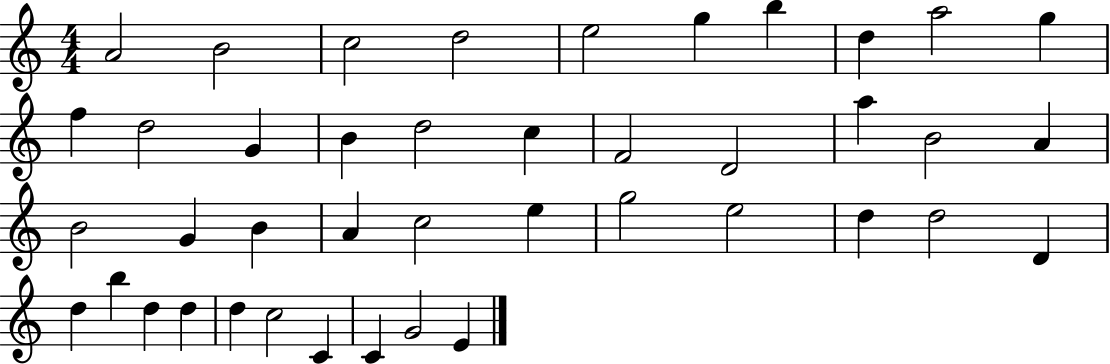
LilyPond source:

{
  \clef treble
  \numericTimeSignature
  \time 4/4
  \key c \major
  a'2 b'2 | c''2 d''2 | e''2 g''4 b''4 | d''4 a''2 g''4 | \break f''4 d''2 g'4 | b'4 d''2 c''4 | f'2 d'2 | a''4 b'2 a'4 | \break b'2 g'4 b'4 | a'4 c''2 e''4 | g''2 e''2 | d''4 d''2 d'4 | \break d''4 b''4 d''4 d''4 | d''4 c''2 c'4 | c'4 g'2 e'4 | \bar "|."
}